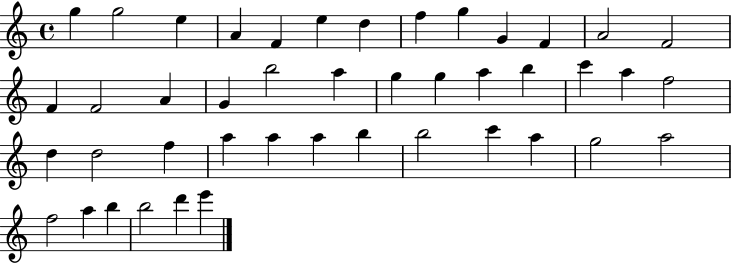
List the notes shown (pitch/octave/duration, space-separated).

G5/q G5/h E5/q A4/q F4/q E5/q D5/q F5/q G5/q G4/q F4/q A4/h F4/h F4/q F4/h A4/q G4/q B5/h A5/q G5/q G5/q A5/q B5/q C6/q A5/q F5/h D5/q D5/h F5/q A5/q A5/q A5/q B5/q B5/h C6/q A5/q G5/h A5/h F5/h A5/q B5/q B5/h D6/q E6/q